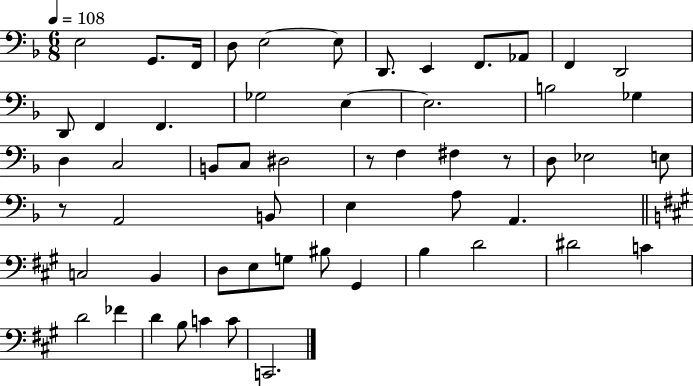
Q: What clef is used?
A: bass